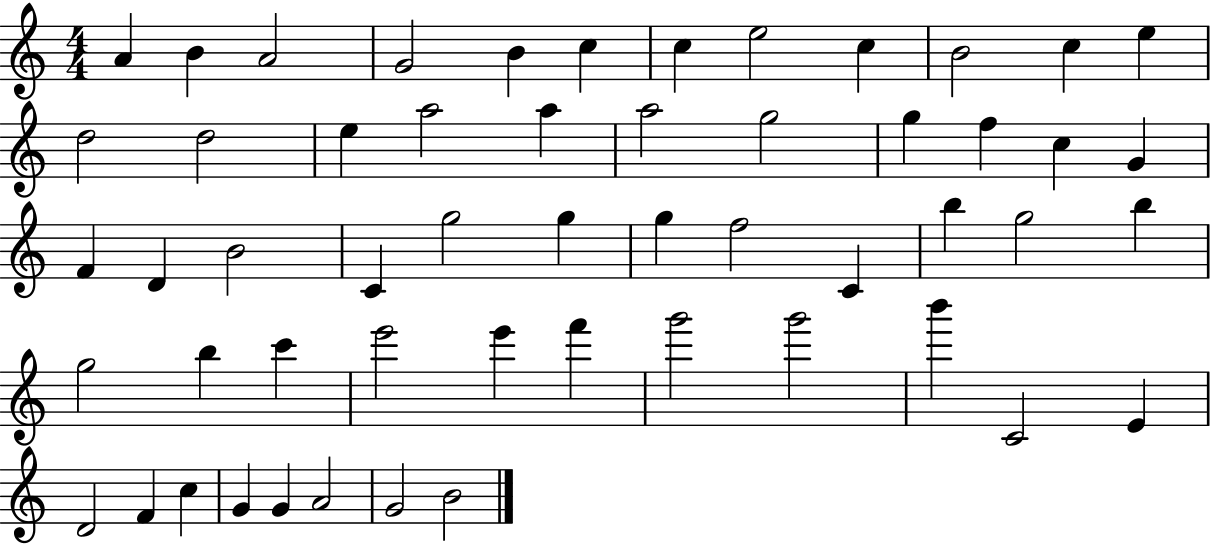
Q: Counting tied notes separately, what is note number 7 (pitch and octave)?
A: C5